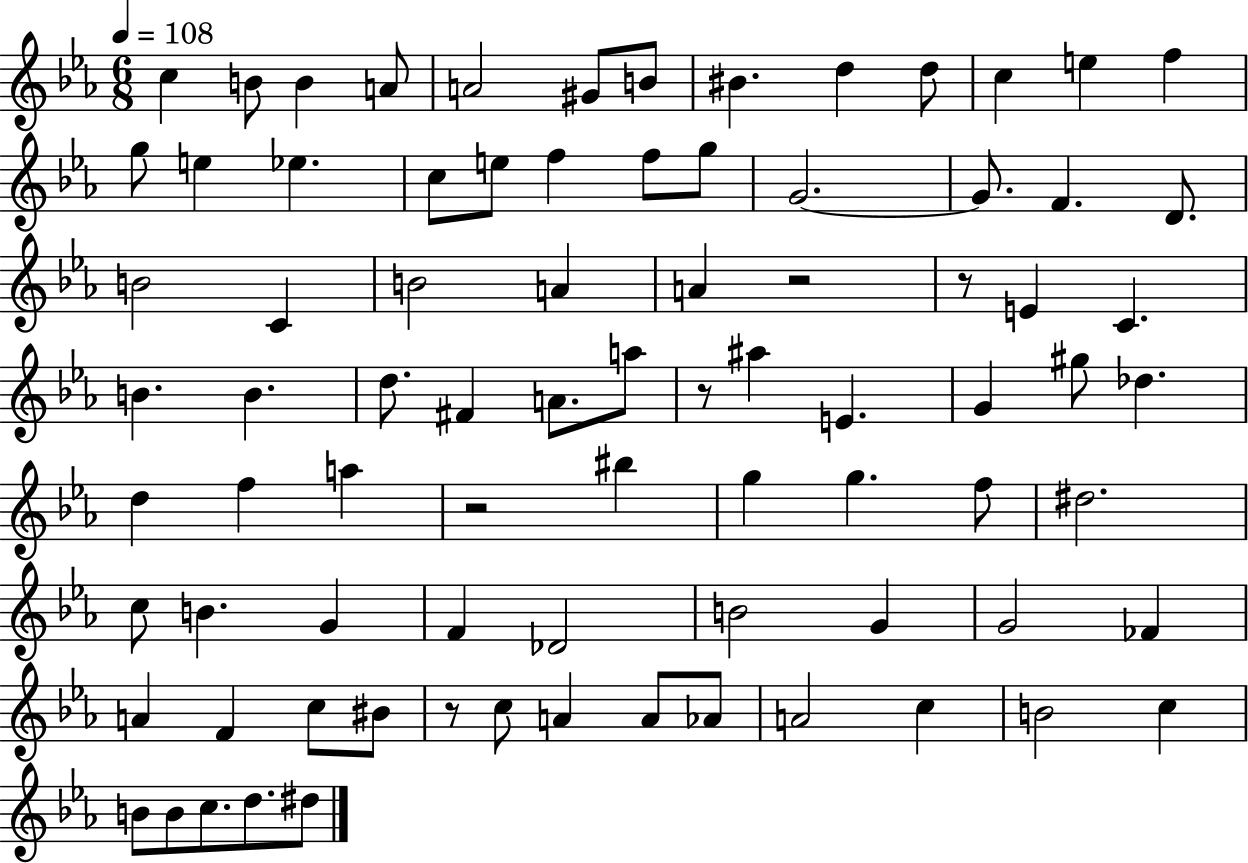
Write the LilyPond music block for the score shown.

{
  \clef treble
  \numericTimeSignature
  \time 6/8
  \key ees \major
  \tempo 4 = 108
  c''4 b'8 b'4 a'8 | a'2 gis'8 b'8 | bis'4. d''4 d''8 | c''4 e''4 f''4 | \break g''8 e''4 ees''4. | c''8 e''8 f''4 f''8 g''8 | g'2.~ | g'8. f'4. d'8. | \break b'2 c'4 | b'2 a'4 | a'4 r2 | r8 e'4 c'4. | \break b'4. b'4. | d''8. fis'4 a'8. a''8 | r8 ais''4 e'4. | g'4 gis''8 des''4. | \break d''4 f''4 a''4 | r2 bis''4 | g''4 g''4. f''8 | dis''2. | \break c''8 b'4. g'4 | f'4 des'2 | b'2 g'4 | g'2 fes'4 | \break a'4 f'4 c''8 bis'8 | r8 c''8 a'4 a'8 aes'8 | a'2 c''4 | b'2 c''4 | \break b'8 b'8 c''8. d''8. dis''8 | \bar "|."
}